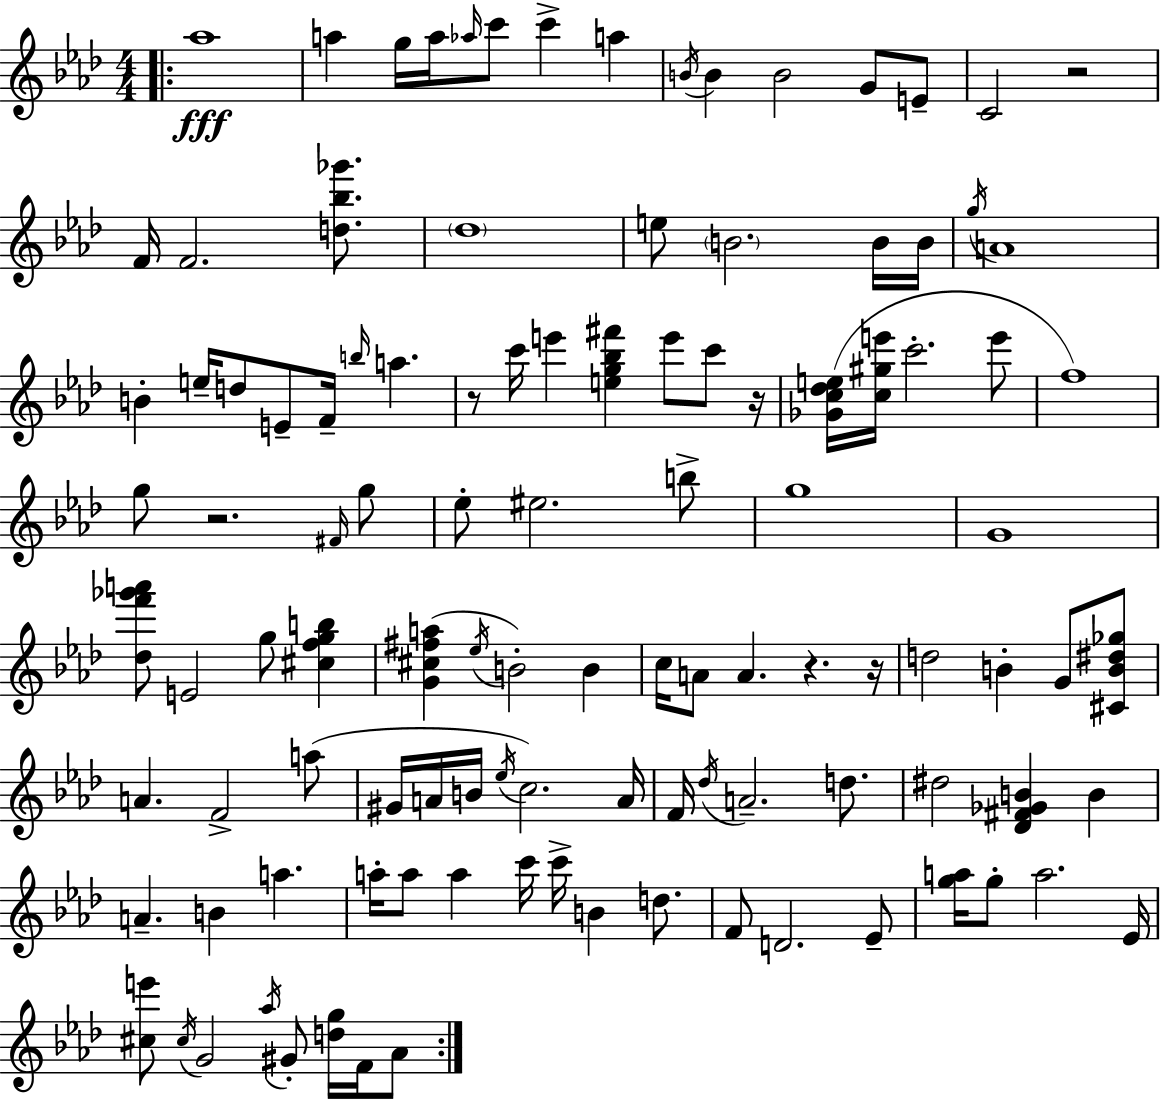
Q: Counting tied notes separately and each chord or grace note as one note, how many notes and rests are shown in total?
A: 111